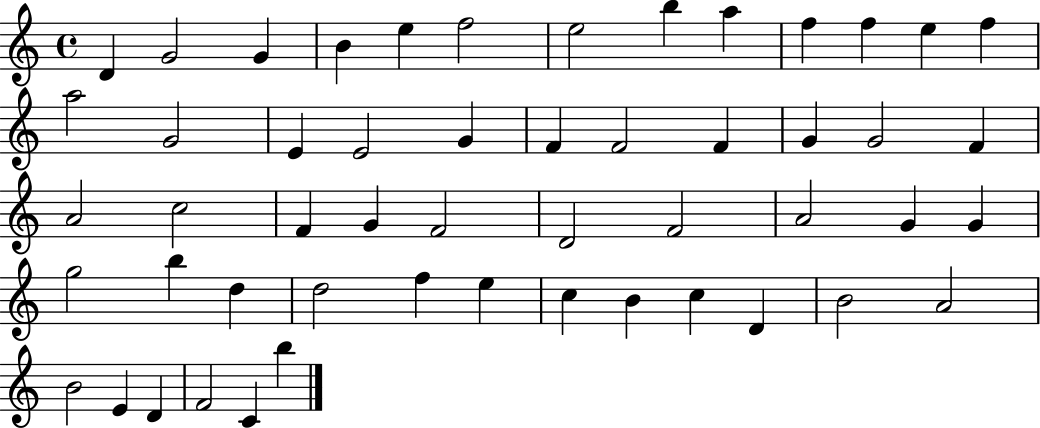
D4/q G4/h G4/q B4/q E5/q F5/h E5/h B5/q A5/q F5/q F5/q E5/q F5/q A5/h G4/h E4/q E4/h G4/q F4/q F4/h F4/q G4/q G4/h F4/q A4/h C5/h F4/q G4/q F4/h D4/h F4/h A4/h G4/q G4/q G5/h B5/q D5/q D5/h F5/q E5/q C5/q B4/q C5/q D4/q B4/h A4/h B4/h E4/q D4/q F4/h C4/q B5/q